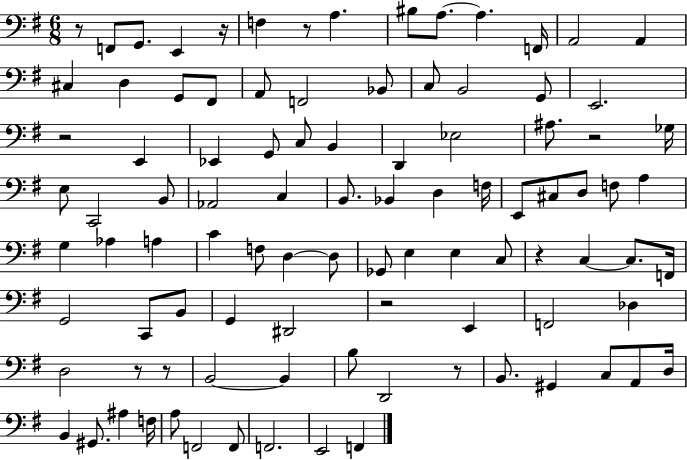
R/e F2/e G2/e. E2/q R/s F3/q R/e A3/q. B#3/e A3/e. A3/q. F2/s A2/h A2/q C#3/q D3/q G2/e F#2/e A2/e F2/h Bb2/e C3/e B2/h G2/e E2/h. R/h E2/q Eb2/q G2/e C3/e B2/q D2/q Eb3/h A#3/e. R/h Gb3/s E3/e C2/h B2/e Ab2/h C3/q B2/e. Bb2/q D3/q F3/s E2/e C#3/e D3/e F3/e A3/q G3/q Ab3/q A3/q C4/q F3/e D3/q D3/e Gb2/e E3/q E3/q C3/e R/q C3/q C3/e. F2/s G2/h C2/e B2/e G2/q D#2/h R/h E2/q F2/h Db3/q D3/h R/e R/e B2/h B2/q B3/e D2/h R/e B2/e. G#2/q C3/e A2/e D3/s B2/q G#2/e. A#3/q F3/s A3/e F2/h F2/e F2/h. E2/h F2/q